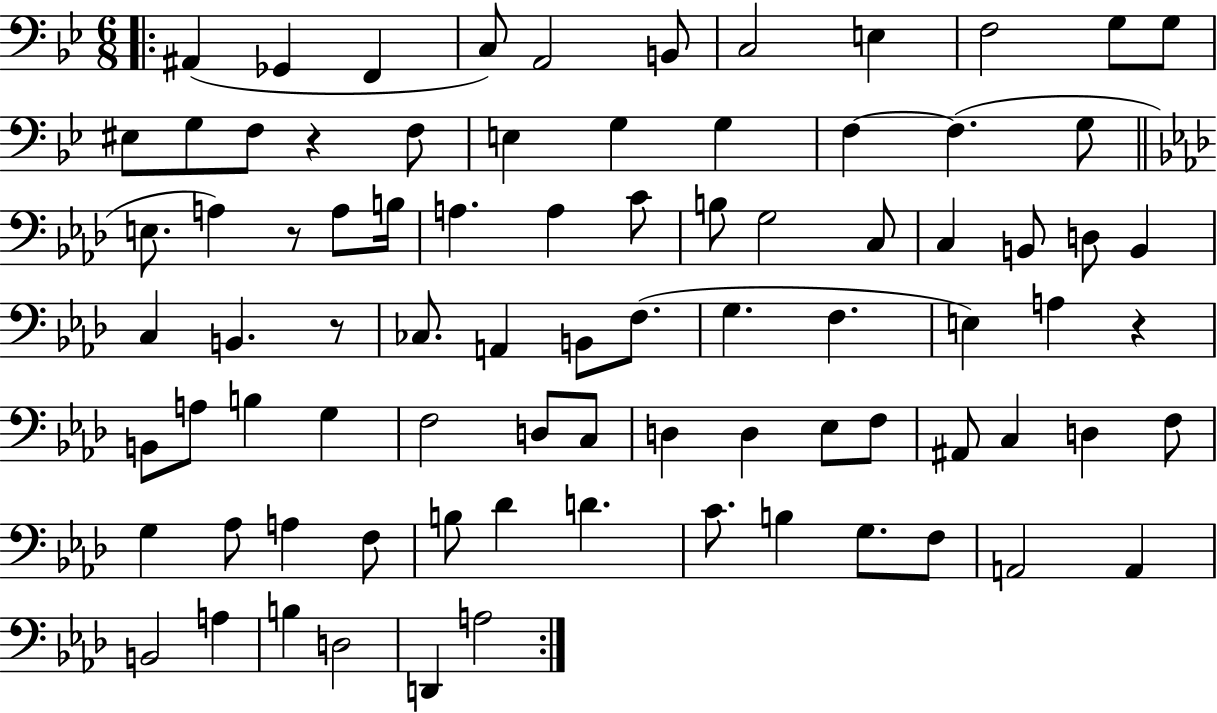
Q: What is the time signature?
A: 6/8